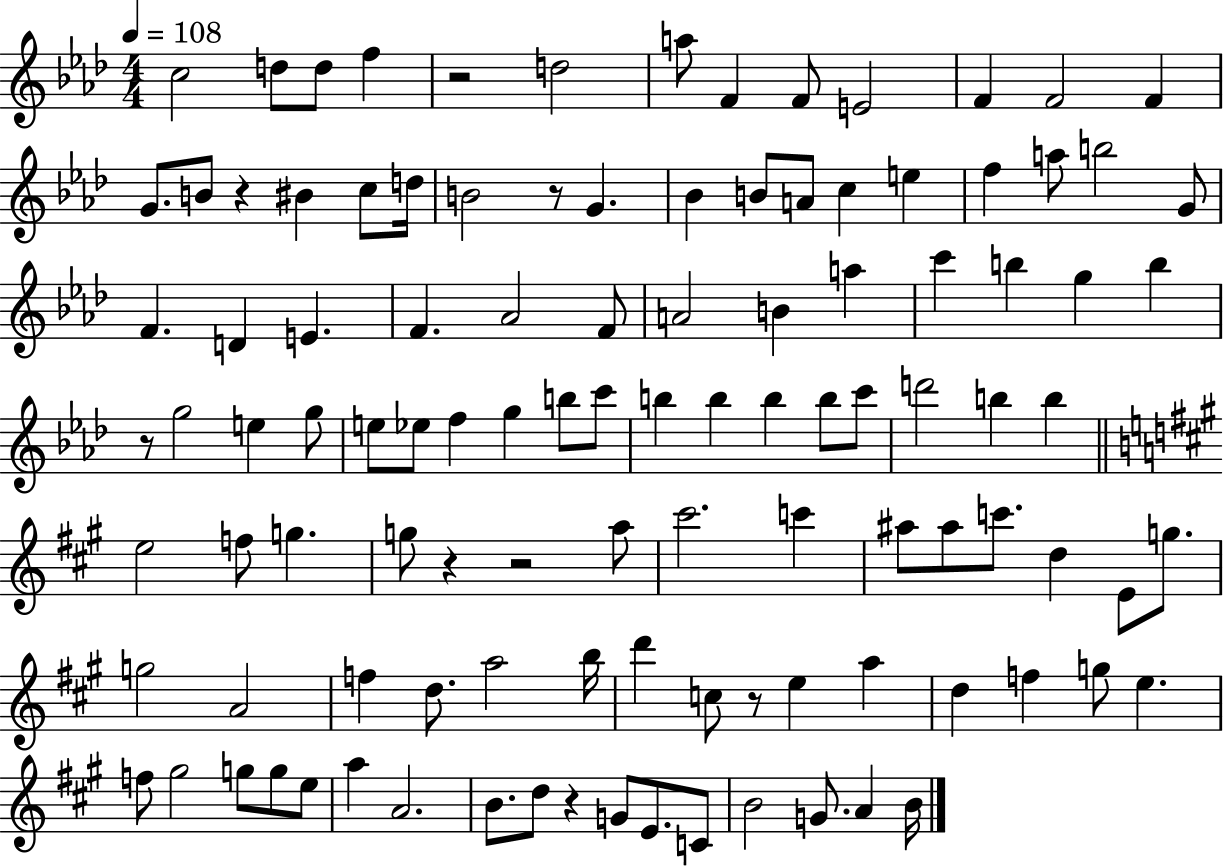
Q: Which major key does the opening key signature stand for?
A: Ab major